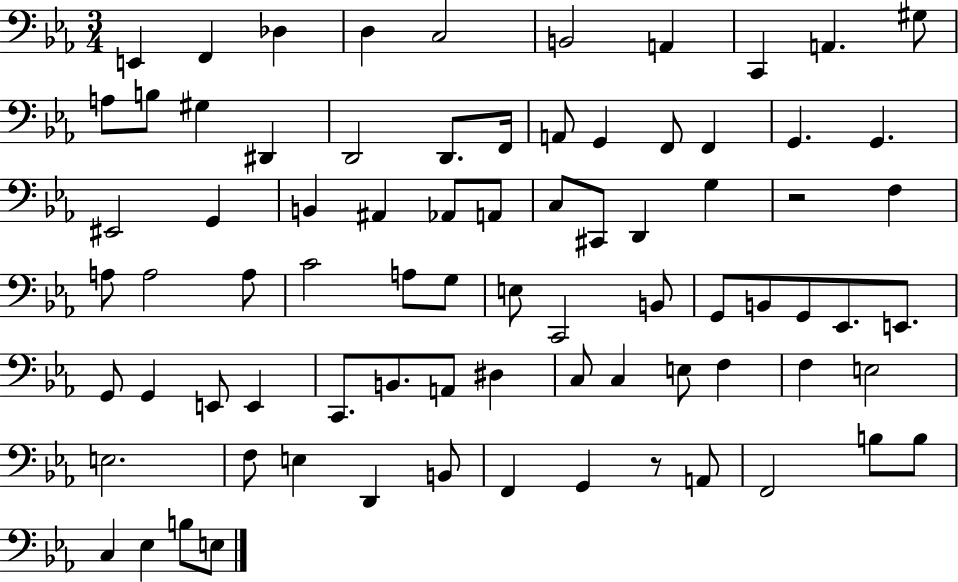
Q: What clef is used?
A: bass